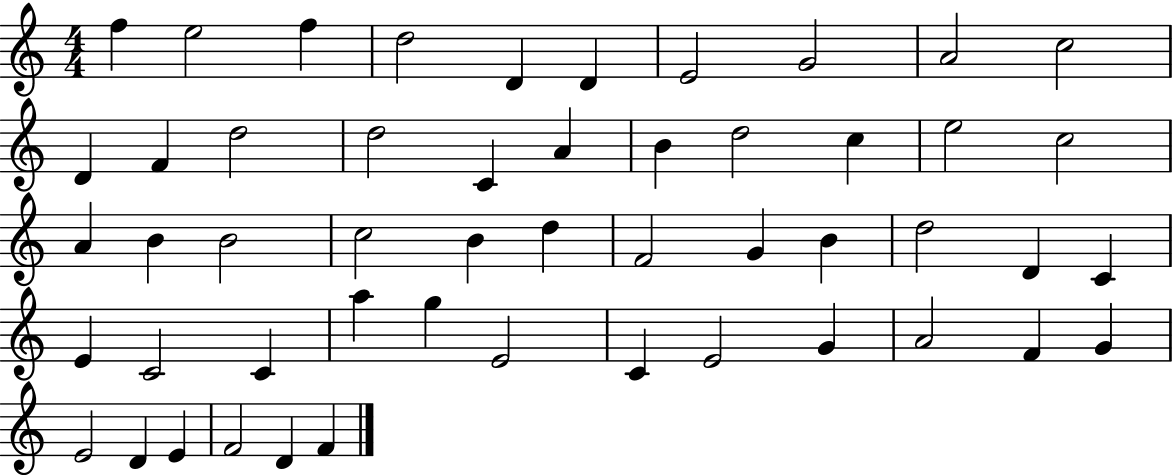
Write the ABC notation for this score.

X:1
T:
M:4/4
L:1/8
K:C
f2 e4 f2 | d4 D2 D2 | E4 G4 | A4 c4 |
D2 F2 d4 | d4 C2 A2 | B2 d4 c2 | e4 c4 |
A2 B2 B4 | c4 B2 d2 | F4 G2 B2 | d4 D2 C2 |
E2 C4 C2 | a2 g2 E4 | C2 E4 G2 | A4 F2 G2 |
E4 D2 E2 | F4 D2 F2 |]